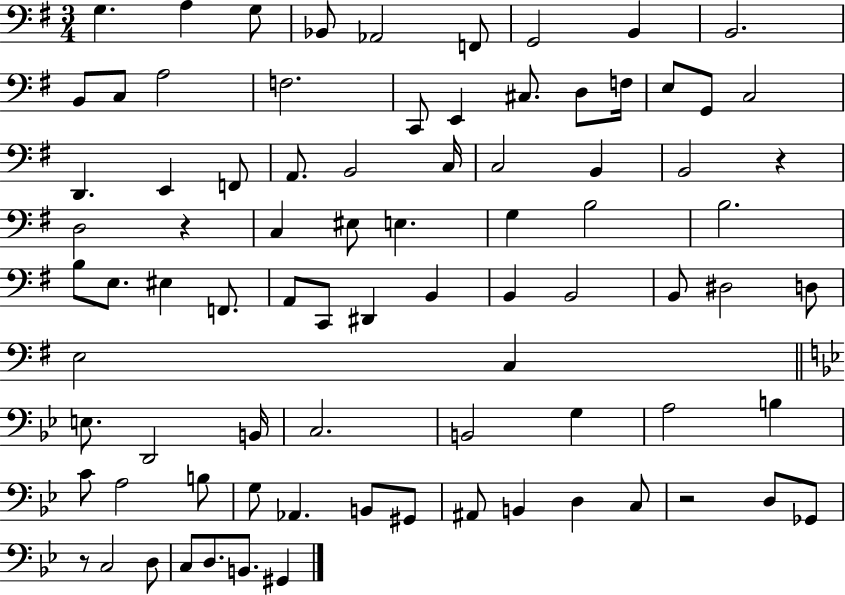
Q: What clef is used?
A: bass